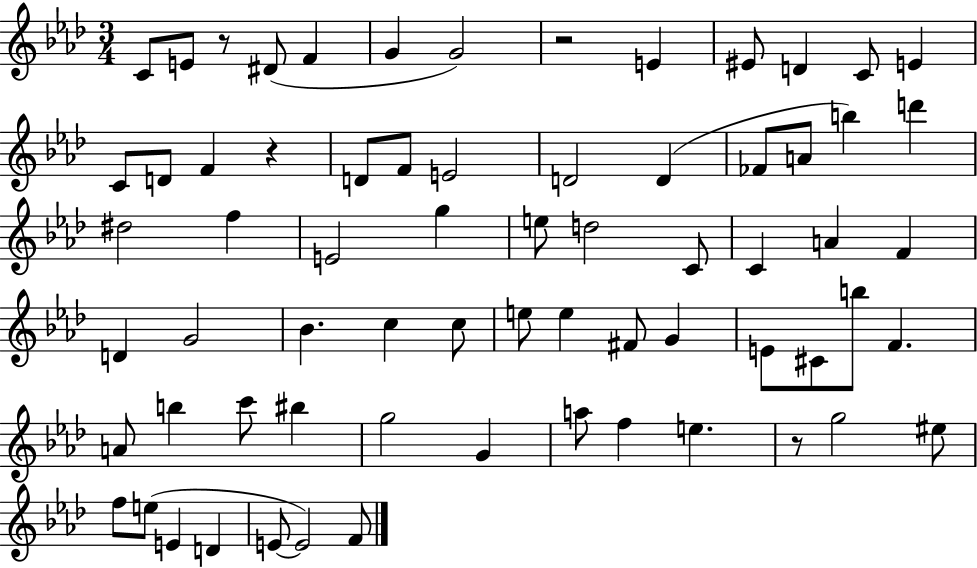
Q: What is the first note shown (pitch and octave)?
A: C4